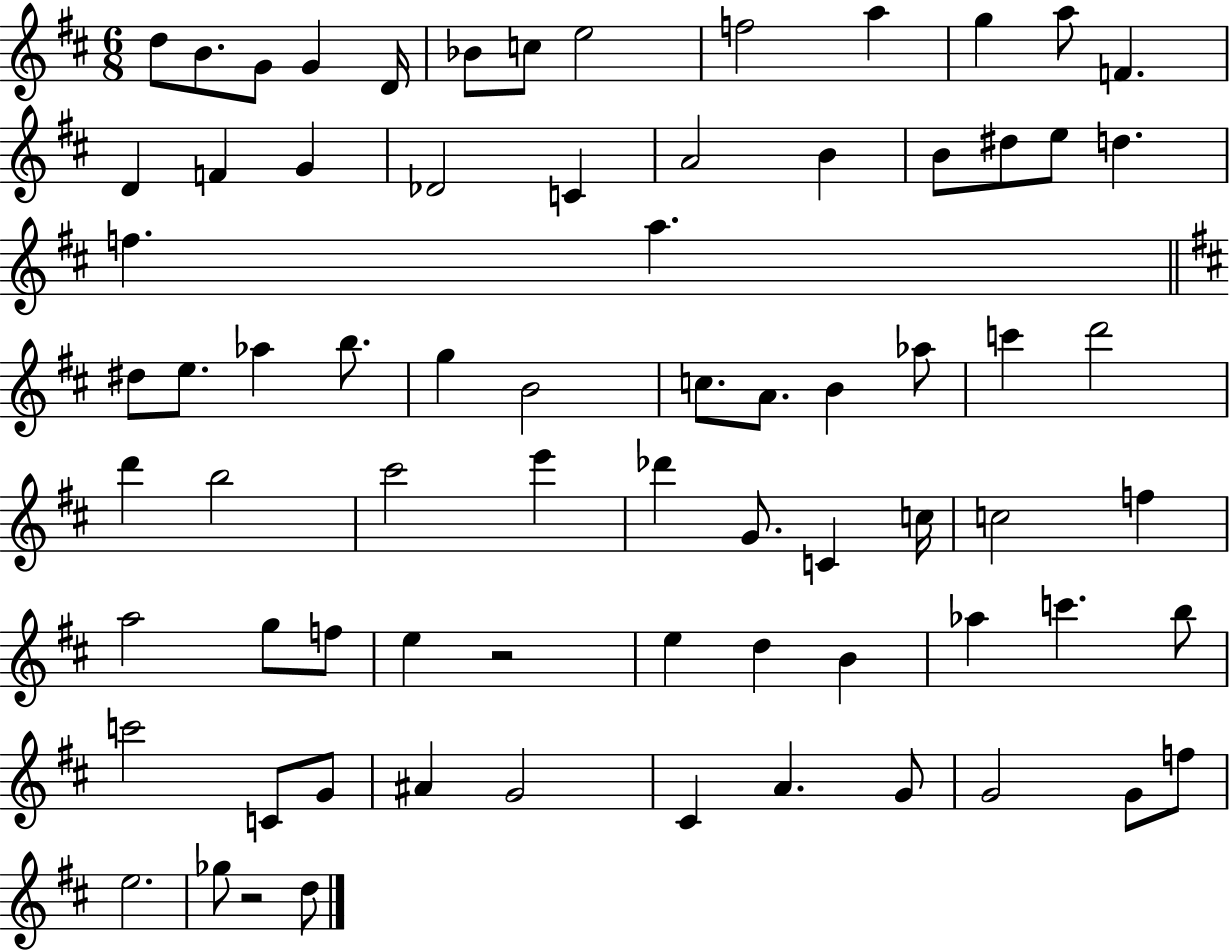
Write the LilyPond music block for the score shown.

{
  \clef treble
  \numericTimeSignature
  \time 6/8
  \key d \major
  d''8 b'8. g'8 g'4 d'16 | bes'8 c''8 e''2 | f''2 a''4 | g''4 a''8 f'4. | \break d'4 f'4 g'4 | des'2 c'4 | a'2 b'4 | b'8 dis''8 e''8 d''4. | \break f''4. a''4. | \bar "||" \break \key b \minor dis''8 e''8. aes''4 b''8. | g''4 b'2 | c''8. a'8. b'4 aes''8 | c'''4 d'''2 | \break d'''4 b''2 | cis'''2 e'''4 | des'''4 g'8. c'4 c''16 | c''2 f''4 | \break a''2 g''8 f''8 | e''4 r2 | e''4 d''4 b'4 | aes''4 c'''4. b''8 | \break c'''2 c'8 g'8 | ais'4 g'2 | cis'4 a'4. g'8 | g'2 g'8 f''8 | \break e''2. | ges''8 r2 d''8 | \bar "|."
}